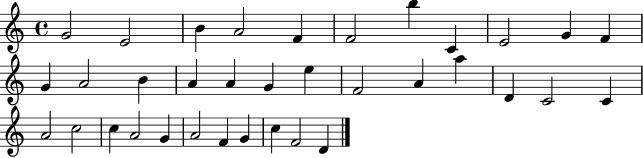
X:1
T:
M:C
L:1/8
K:C
G4 E4 | B2 A4 F2 | F4 b2 C2 | E4 G2 F2 |
G2 A4 B2 | A2 A2 G2 e2 | F4 A2 a2 | D2 C4 C2 |
A4 c4 | c2 A4 G2 | A4 F2 G2 | c2 F4 D2 |]